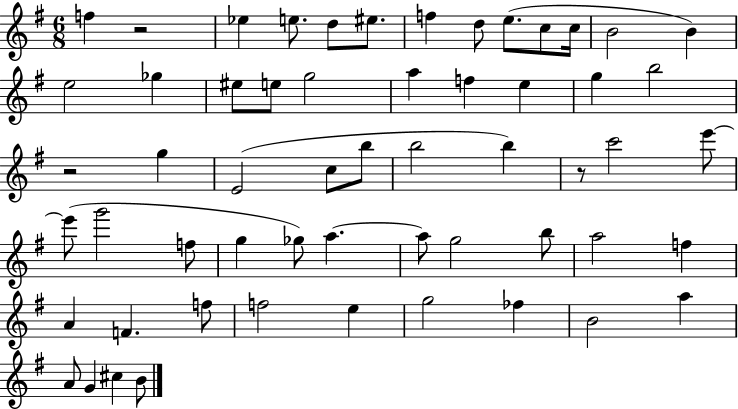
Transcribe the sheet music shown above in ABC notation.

X:1
T:
M:6/8
L:1/8
K:G
=f2 z4 | _e2 =e3/2 d ^e3/2 | =f2 d (e3/2 c c/2 | B4 B2) |
e4 _g2 | ^e =e g4 | a2 =f2 e2 | g2 b4 |
z4 g2 | (E4 c b | b4 b2) | z c'4 e'- |
(e' g'4 =f | g2 _g) a3- | a g4 b | a4 =f2 |
A2 =F3 =f | =f4 e2 | g4 _f2 | B4 a2 |
A G2 ^c2 B |]